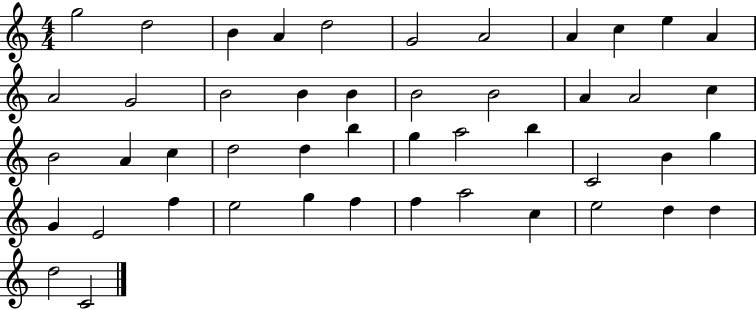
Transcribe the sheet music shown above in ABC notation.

X:1
T:
M:4/4
L:1/8
K:C
g4 d4 | B2 A2 d4 | G4 A4 | A2 c2 e2 A2 |
A4 G4 | B4 B2 B2 | B4 B4 | A2 A4 c2 |
B4 A2 c2 | d4 d2 b2 | g2 a4 b2 | C4 B2 g2 |
G2 E4 f2 | e4 g2 f2 | f2 a4 c2 | e4 d2 d2 |
d4 C4 |]